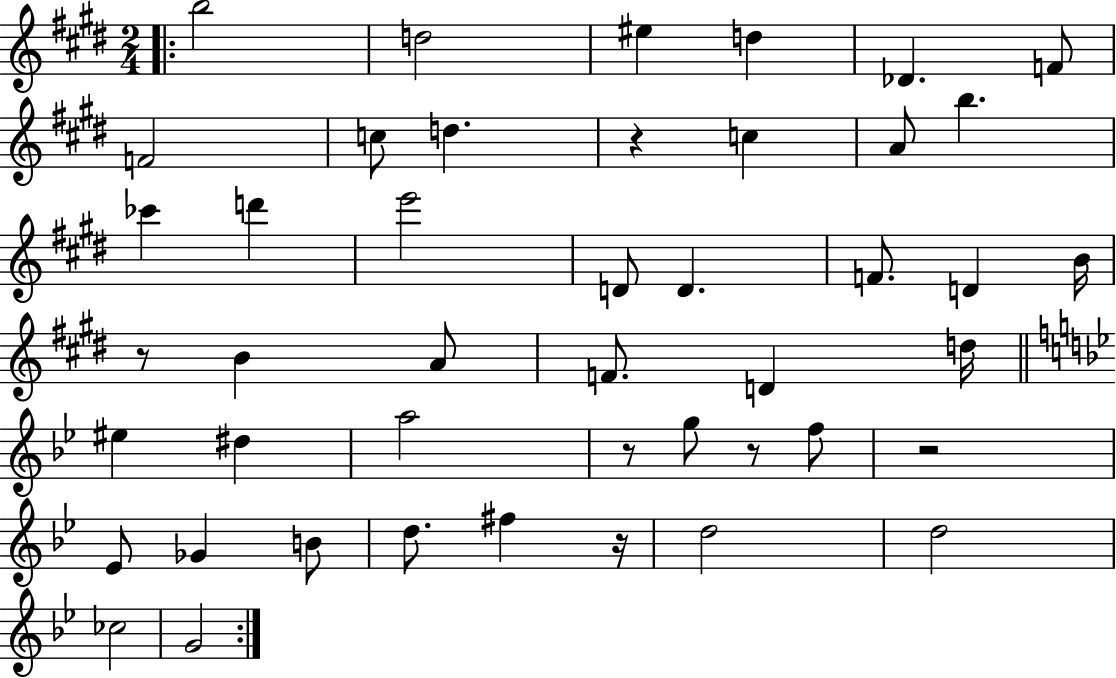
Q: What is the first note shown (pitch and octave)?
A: B5